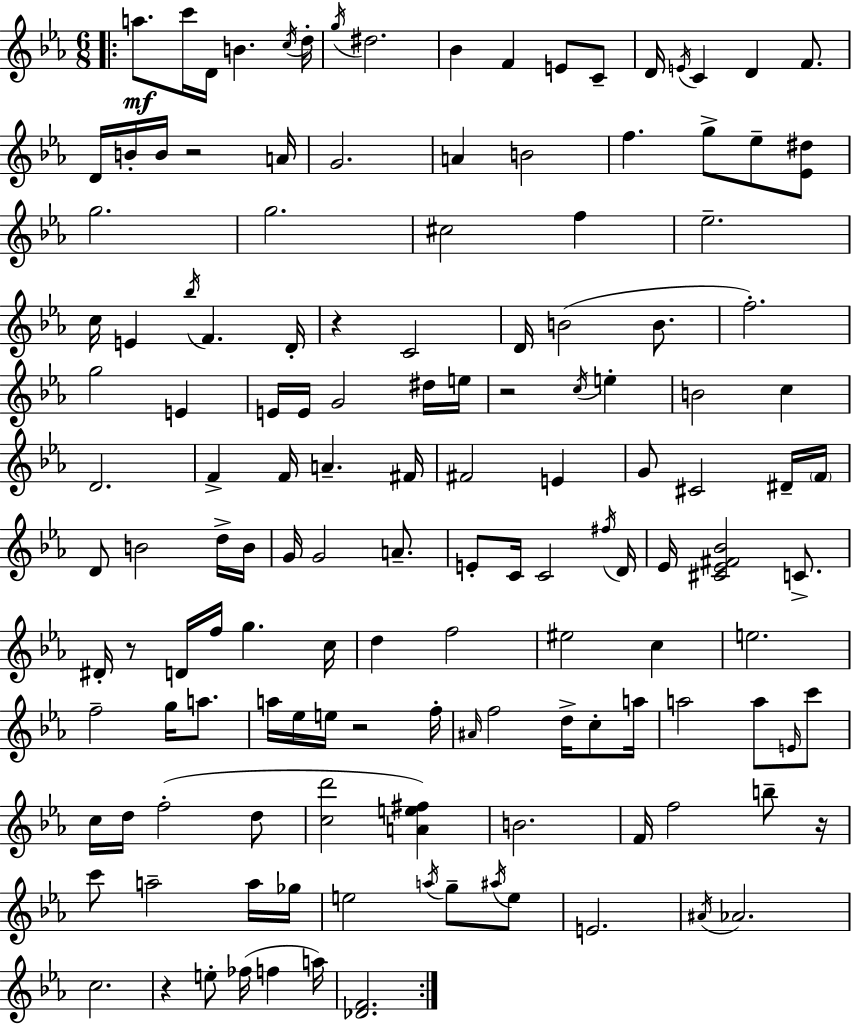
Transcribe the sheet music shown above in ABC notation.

X:1
T:
M:6/8
L:1/8
K:Eb
|: !mf!=a3/2 c'/2 D/2 =B3 {/c/2} .d/2 | {/g/2} ^d6 | B2 F2 =E !tenuto!C | D/2 {/=E/2} C2 D2 F3/2 |
D/2 .=B/2 =B/2 z4 =A/2 | G6 | =A2 =B4 | f3 !accent!g !tenuto!e [E^d] |
g6 | g6 | ^c4 f2 | !tenuto!e6 |
c/2 =E2 {/b/2} F3 .D/2 | z2 C4 | D/2 (=B4 =B3/2 | .f6) |
g4 =E2 | =E/2 =E/2 G4 ^d/2 =e/2 | z4 {/c/2} .=e2 | =B4 c2 |
D6 | !accent!F2 F/2 !tenuto!=A3 ^F/2 | ^F4 =E2 | G ^C4 !tenuto!^D/2 F/2 |
D =B4 !accent!d/2 =B/2 | G/2 G4 !tenuto!=A3/2 | .=E C/2 C4 {/^f/2} D/2 | E/2 [^CE^FB]4 !accent!=C3/2 |
.^D/2 z =D/2 f/2 g3 c/2 | d2 f4 | ^e4 c2 | =e6 |
!tenuto!f4 g/2 =a3/2 | =a/2 e/2 =e/2 z4 .f/2 | {^A/2} f4 !accent!d/2 .c =a/2 | =a4 =a {=E/2} c' |
c/2 d/2 (.f4 d | [cd']4 [=A=e^f]2) | =B6 | F/2 f4 !tenuto!=b z/2 |
c' !tenuto!=a4 =a/2 _g/2 | =e4 {/=a/2} !tenuto!g {/^a/2} =e | =E6 | {/^A/2} _A6 |
c6 | z2 .=e (_f/2 =f2 =a/2) | [_DF]6 :|